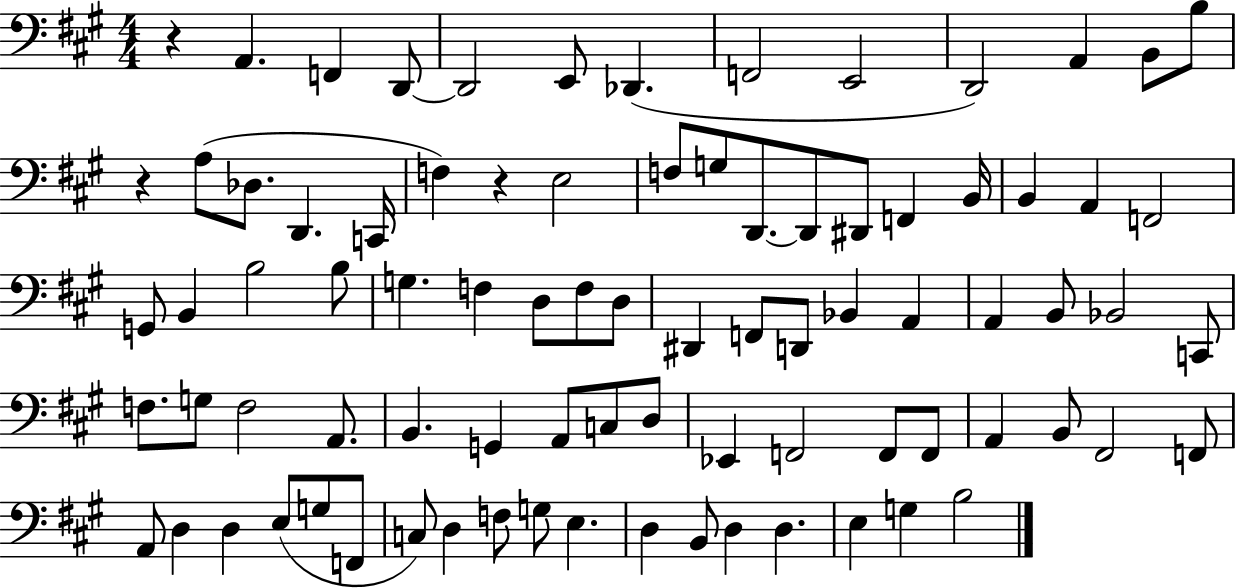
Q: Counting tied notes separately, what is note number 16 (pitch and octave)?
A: C2